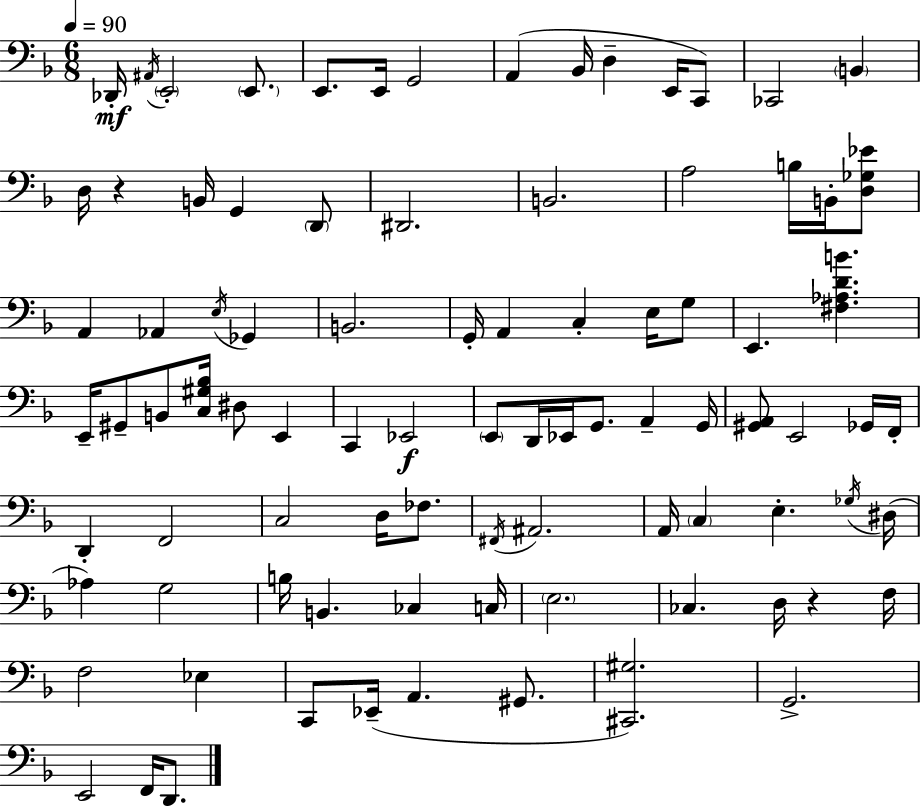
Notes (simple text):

Db2/s {A#2/s} E2/h E2/e. E2/e. E2/s G2/h A2/q Bb2/s D3/q E2/s C2/e Cb2/h B2/q D3/s R/q B2/s G2/q D2/e D#2/h. B2/h. A3/h B3/s B2/s [D3,Gb3,Eb4]/e A2/q Ab2/q {E3/s} Gb2/q B2/h. G2/s A2/q C3/q E3/s G3/e E2/q. [F#3,Ab3,D4,B4]/q. E2/s G#2/e B2/e [C3,G#3,Bb3]/s D#3/e E2/q C2/q Eb2/h E2/e D2/s Eb2/s G2/e. A2/q G2/s [G#2,A2]/e E2/h Gb2/s F2/s D2/q F2/h C3/h D3/s Fb3/e. {F#2/s} A#2/h. A2/s C3/q E3/q. {Gb3/s} D#3/s Ab3/q G3/h B3/s B2/q. Cb3/q C3/s E3/h. Cb3/q. D3/s R/q F3/s F3/h Eb3/q C2/e Eb2/s A2/q. G#2/e. [C#2,G#3]/h. G2/h. E2/h F2/s D2/e.